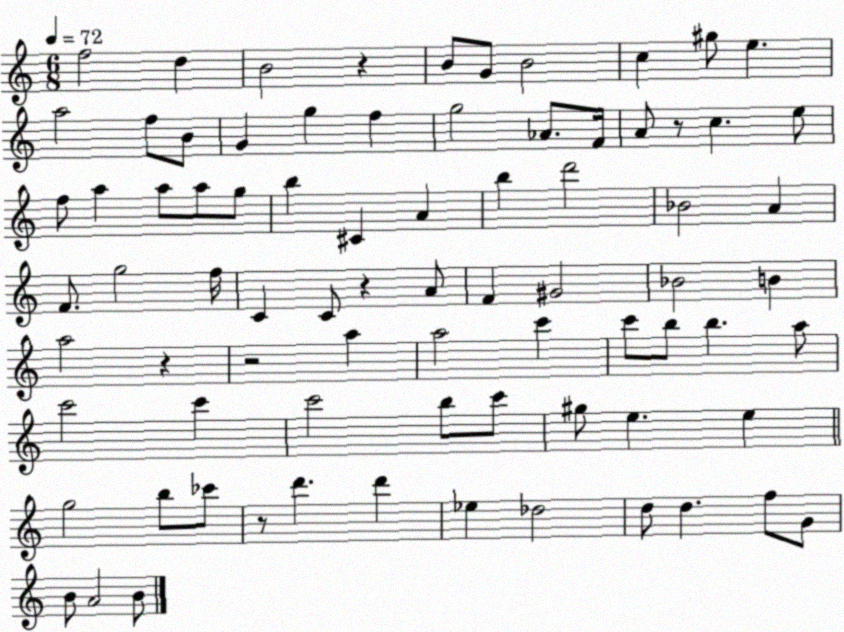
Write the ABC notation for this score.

X:1
T:
M:6/8
L:1/8
Q:1/4=72
K:C
f4 d2 | B4 z2 | B G B4 | c2 ^g e3 |
a4 f B | G2 g2 f2 | g4 _A3/2 F/2 | A z c3 e |
f a2 a a g | b2 ^C2 A2 | b2 d'4 | _B4 A2 |
F3/2 g4 f/2 | C2 C z2 A | F2 ^G4 | _B4 =B2 |
a4 z2 | z4 a2 | a4 c'2 | c' b b3 a |
c'4 c'2 | c'4 b c' | ^g e3 e2 ||
K:C
g4 b _c' | z d'3 d'2 | _e2 _d4 | d d3 f G |
B A4 B |]